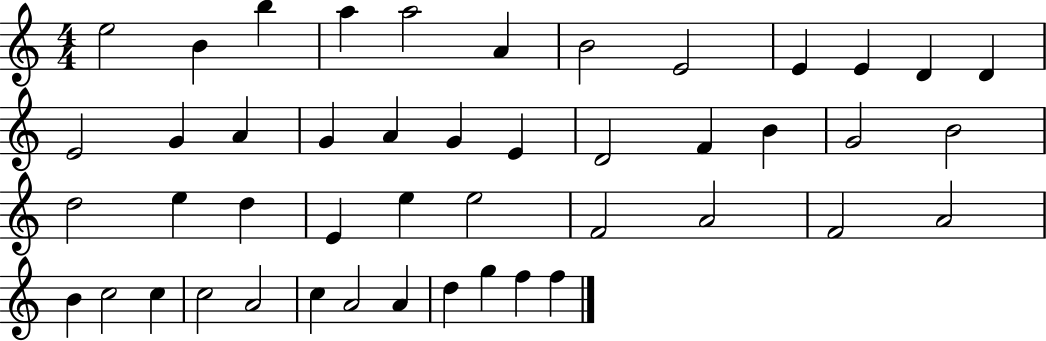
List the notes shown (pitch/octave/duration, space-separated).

E5/h B4/q B5/q A5/q A5/h A4/q B4/h E4/h E4/q E4/q D4/q D4/q E4/h G4/q A4/q G4/q A4/q G4/q E4/q D4/h F4/q B4/q G4/h B4/h D5/h E5/q D5/q E4/q E5/q E5/h F4/h A4/h F4/h A4/h B4/q C5/h C5/q C5/h A4/h C5/q A4/h A4/q D5/q G5/q F5/q F5/q